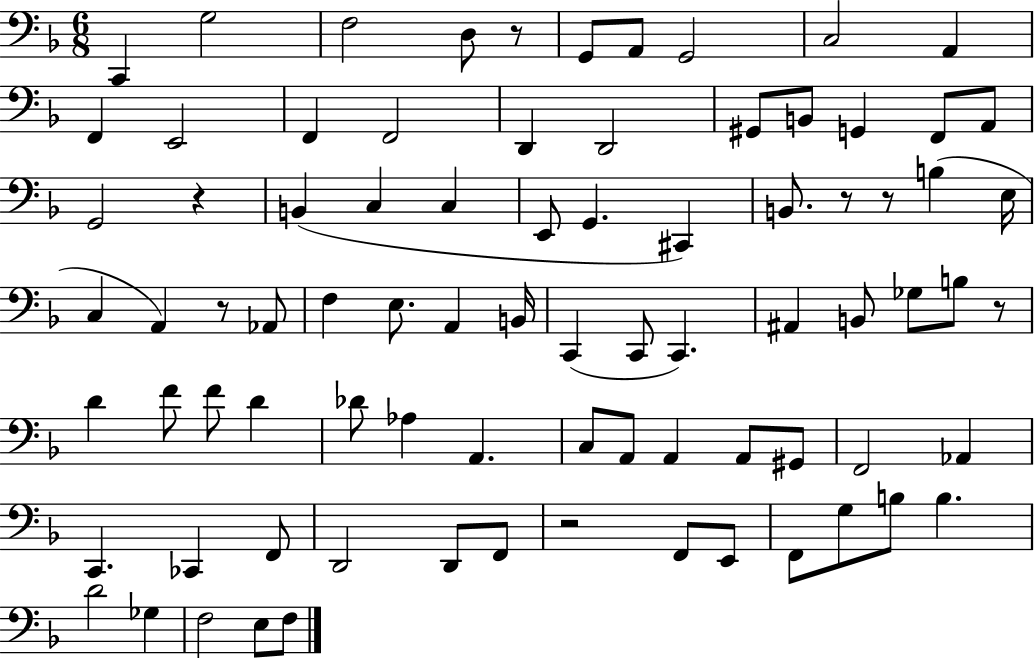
{
  \clef bass
  \numericTimeSignature
  \time 6/8
  \key f \major
  c,4 g2 | f2 d8 r8 | g,8 a,8 g,2 | c2 a,4 | \break f,4 e,2 | f,4 f,2 | d,4 d,2 | gis,8 b,8 g,4 f,8 a,8 | \break g,2 r4 | b,4( c4 c4 | e,8 g,4. cis,4) | b,8. r8 r8 b4( e16 | \break c4 a,4) r8 aes,8 | f4 e8. a,4 b,16 | c,4( c,8 c,4.) | ais,4 b,8 ges8 b8 r8 | \break d'4 f'8 f'8 d'4 | des'8 aes4 a,4. | c8 a,8 a,4 a,8 gis,8 | f,2 aes,4 | \break c,4. ces,4 f,8 | d,2 d,8 f,8 | r2 f,8 e,8 | f,8 g8 b8 b4. | \break d'2 ges4 | f2 e8 f8 | \bar "|."
}